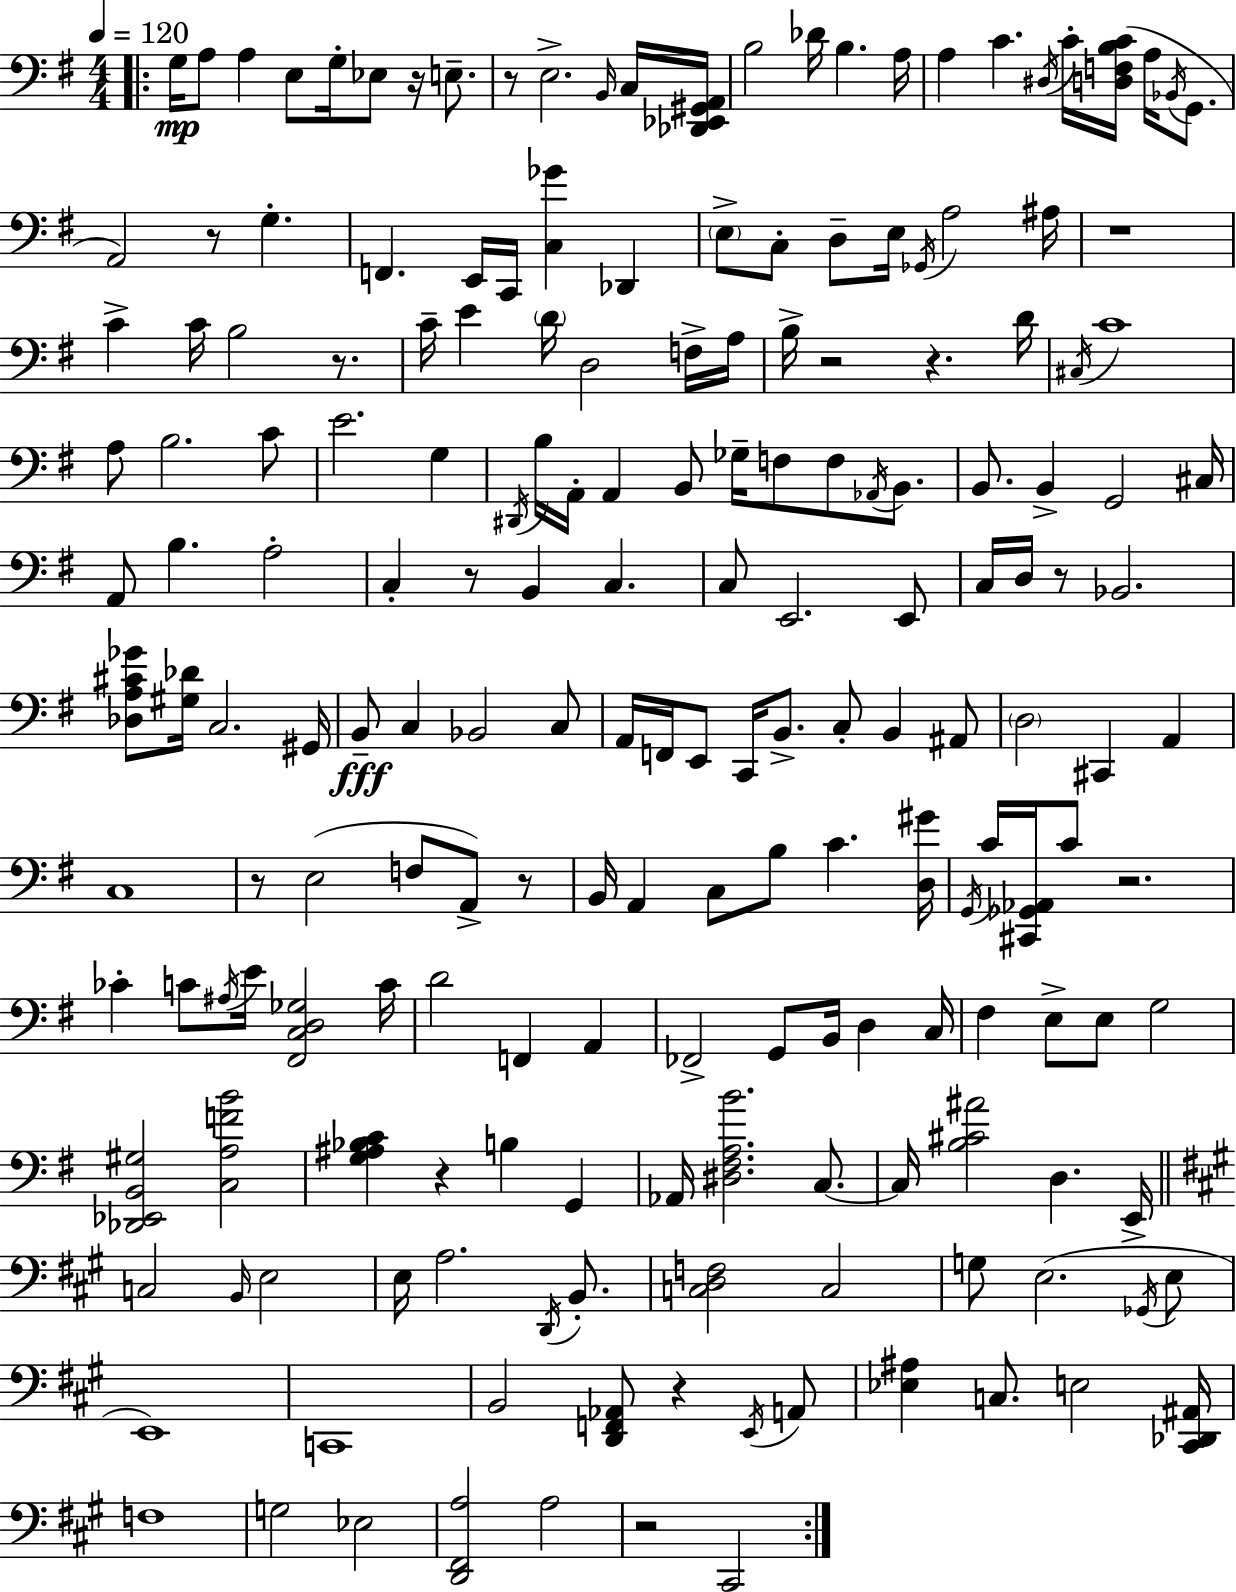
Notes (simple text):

G3/s A3/e A3/q E3/e G3/s Eb3/e R/s E3/e. R/e E3/h. {B2/s} C3/s [Db2,Eb2,G#2,A2]/s B3/h Db4/s B3/q. A3/s A3/q C4/q. {D#3/s} C4/s [D3,F3,B3,C4]/s A3/s {Bb2/s} G2/e. A2/h R/e G3/q. F2/q. E2/s C2/s [C3,Gb4]/q Db2/q E3/e C3/e D3/e E3/s {Gb2/s} A3/h A#3/s R/w C4/q C4/s B3/h R/e. C4/s E4/q D4/s D3/h F3/s A3/s B3/s R/h R/q. D4/s {C#3/s} C4/w A3/e B3/h. C4/e E4/h. G3/q {D#2/s} B3/s A2/s A2/q B2/e Gb3/s F3/e F3/e {Ab2/s} B2/e. B2/e. B2/q G2/h C#3/s A2/e B3/q. A3/h C3/q R/e B2/q C3/q. C3/e E2/h. E2/e C3/s D3/s R/e Bb2/h. [Db3,A3,C#4,Gb4]/e [G#3,Db4]/s C3/h. G#2/s B2/e C3/q Bb2/h C3/e A2/s F2/s E2/e C2/s B2/e. C3/e B2/q A#2/e D3/h C#2/q A2/q C3/w R/e E3/h F3/e A2/e R/e B2/s A2/q C3/e B3/e C4/q. [D3,G#4]/s {G2/s} C4/s [C#2,Gb2,Ab2]/s C4/e R/h. Cb4/q C4/e {A#3/s} E4/s [F#2,C3,D3,Gb3]/h C4/s D4/h F2/q A2/q Fb2/h G2/e B2/s D3/q C3/s F#3/q E3/e E3/e G3/h [Db2,Eb2,B2,G#3]/h [C3,A3,F4,B4]/h [G3,A#3,Bb3,C4]/q R/q B3/q G2/q Ab2/s [D#3,F#3,A3,B4]/h. C3/e. C3/s [B3,C#4,A#4]/h D3/q. E2/s C3/h {B2/s} E3/h E3/s A3/h. {D2/s} B2/e. [C3,D3,F3]/h C3/h G3/e E3/h. {Gb2/s} E3/e E2/w C2/w B2/h [D2,F2,Ab2]/e R/q {E2/s} A2/e [Eb3,A#3]/q C3/e. E3/h [C#2,Db2,A#2]/s F3/w G3/h Eb3/h [D2,F#2,A3]/h A3/h R/h C#2/h